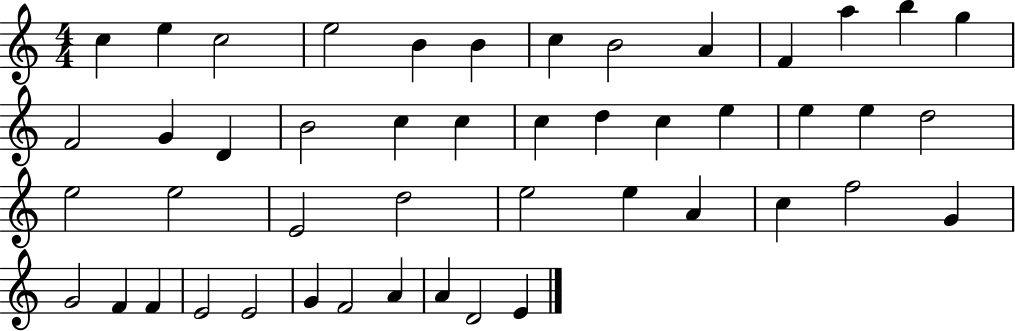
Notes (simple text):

C5/q E5/q C5/h E5/h B4/q B4/q C5/q B4/h A4/q F4/q A5/q B5/q G5/q F4/h G4/q D4/q B4/h C5/q C5/q C5/q D5/q C5/q E5/q E5/q E5/q D5/h E5/h E5/h E4/h D5/h E5/h E5/q A4/q C5/q F5/h G4/q G4/h F4/q F4/q E4/h E4/h G4/q F4/h A4/q A4/q D4/h E4/q